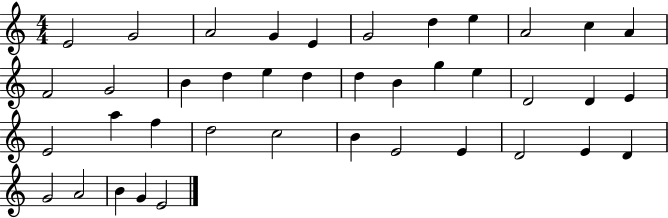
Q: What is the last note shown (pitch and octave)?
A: E4